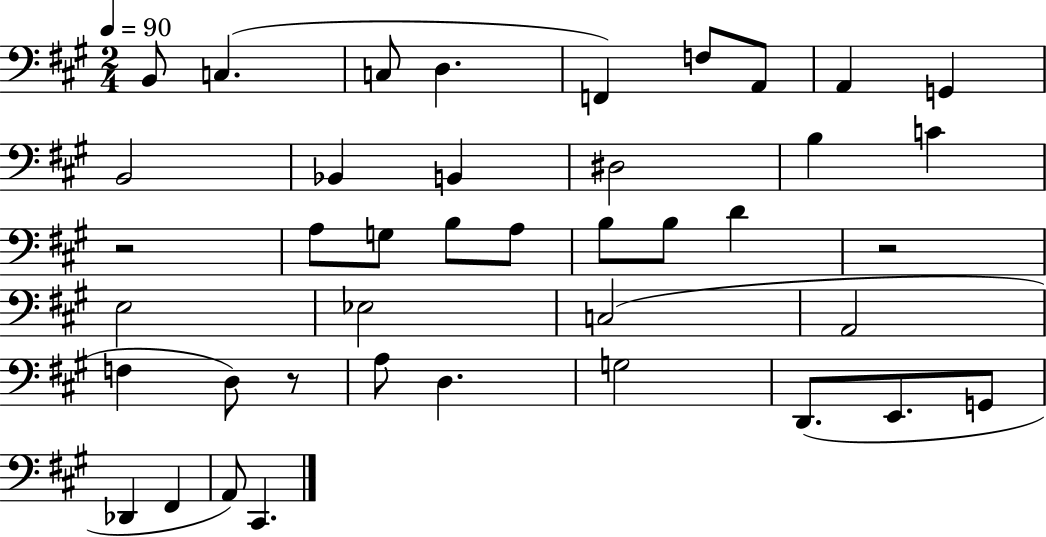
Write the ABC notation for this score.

X:1
T:
M:2/4
L:1/8
Q:1/4=90
K:A clef=bass
B,, (=C,3 | =C, D,3 | =F,,2) =F, A,, | A,,2 =G,,2 |
B,,4 | _B,,2 =B,,2 | ^D,4 | B,2 =C2 |
z4 | A, =G, B, A, | B, B, D2 | z4 |
E,4 | _E,4 | (=C,4 | A,,4 |
=F,2 D,) z | A, D,3 | =G,4 | (D,,3/2 E,,3/2 =G,, |
_D,,2 F,,2 | A,,) C,,3 |]